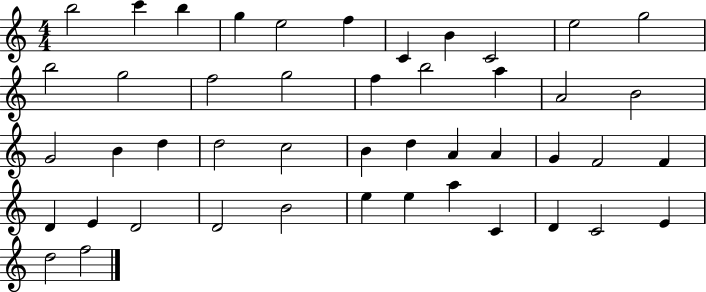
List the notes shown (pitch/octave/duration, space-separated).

B5/h C6/q B5/q G5/q E5/h F5/q C4/q B4/q C4/h E5/h G5/h B5/h G5/h F5/h G5/h F5/q B5/h A5/q A4/h B4/h G4/h B4/q D5/q D5/h C5/h B4/q D5/q A4/q A4/q G4/q F4/h F4/q D4/q E4/q D4/h D4/h B4/h E5/q E5/q A5/q C4/q D4/q C4/h E4/q D5/h F5/h